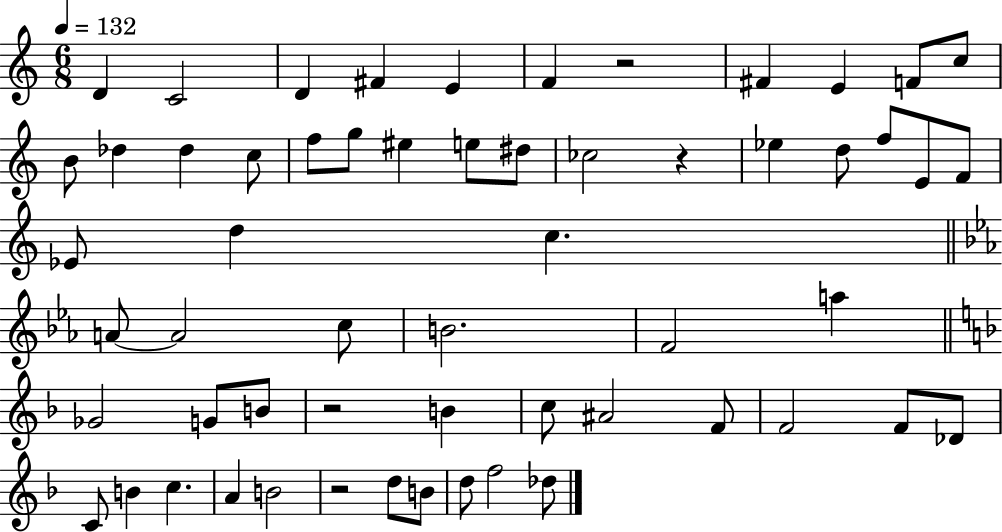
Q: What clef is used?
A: treble